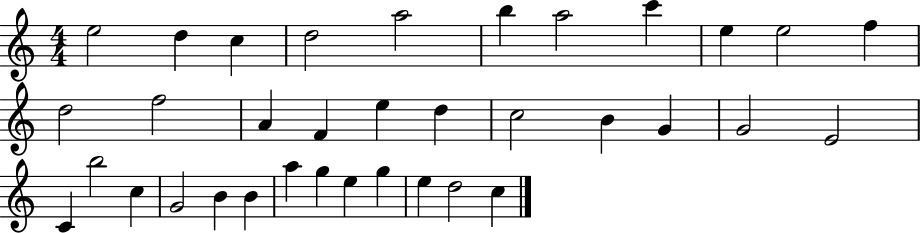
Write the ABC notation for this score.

X:1
T:
M:4/4
L:1/8
K:C
e4 d2 c2 | d4 a4 | b2 a4 c'2 | e2 e4 f2 |
d4 f4 | A2 F2 e2 d2 | c4 B2 G2 | G4 E4 |
C2 b4 c2 | G4 B2 B2 | a2 g2 e2 g2 | e2 d4 c2 |]